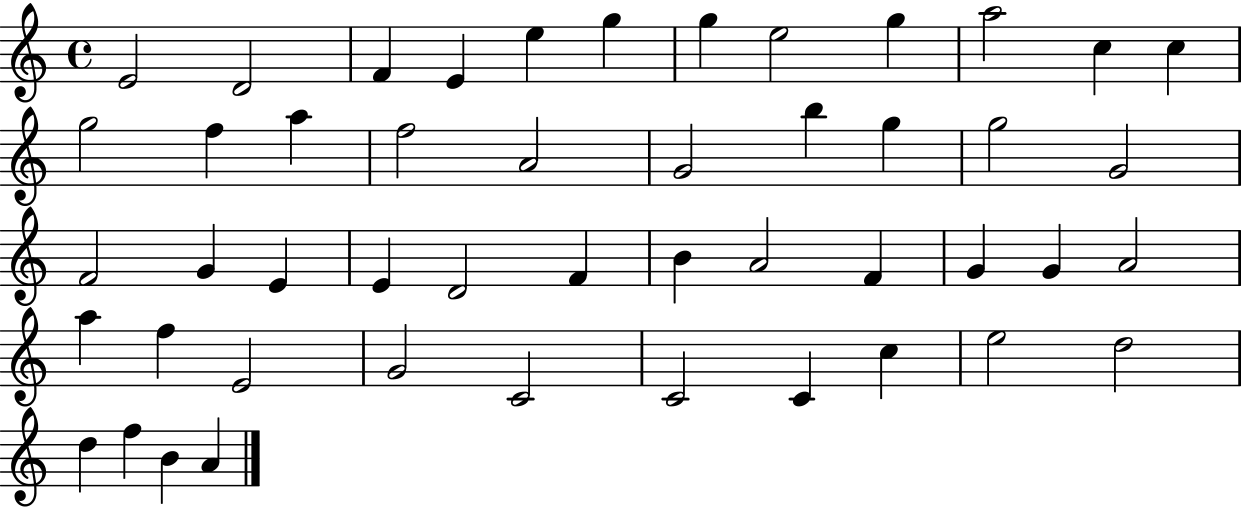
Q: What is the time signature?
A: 4/4